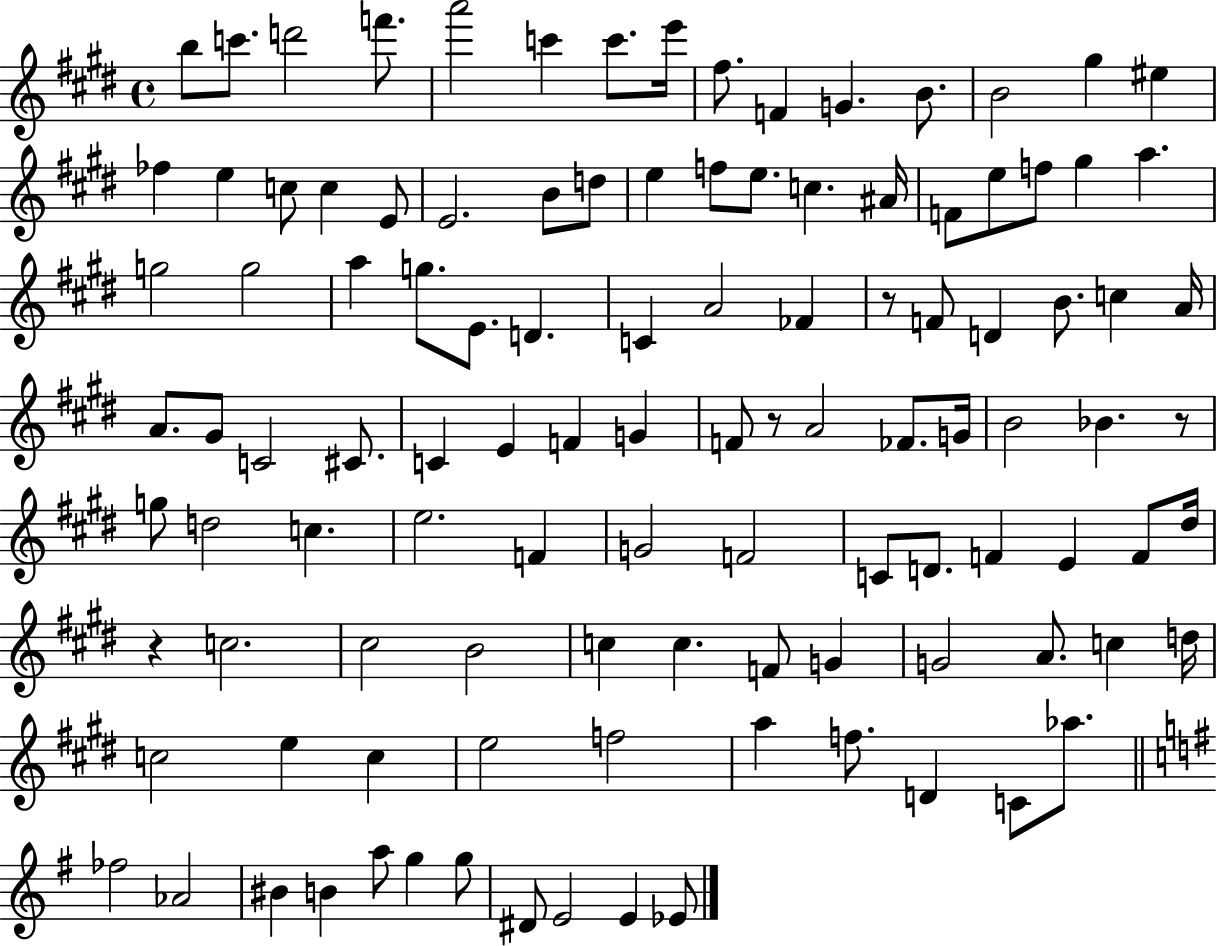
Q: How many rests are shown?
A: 4